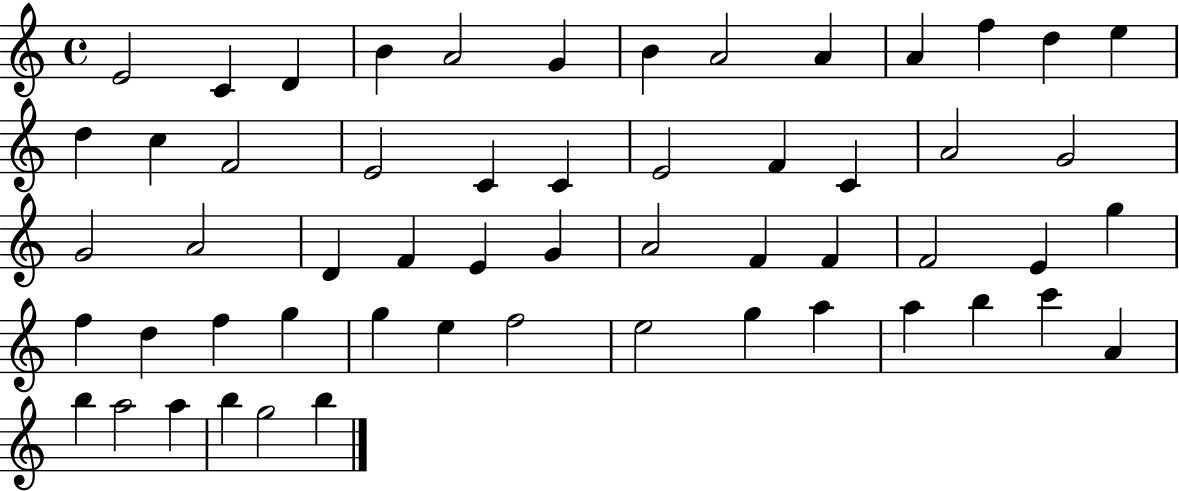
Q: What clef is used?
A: treble